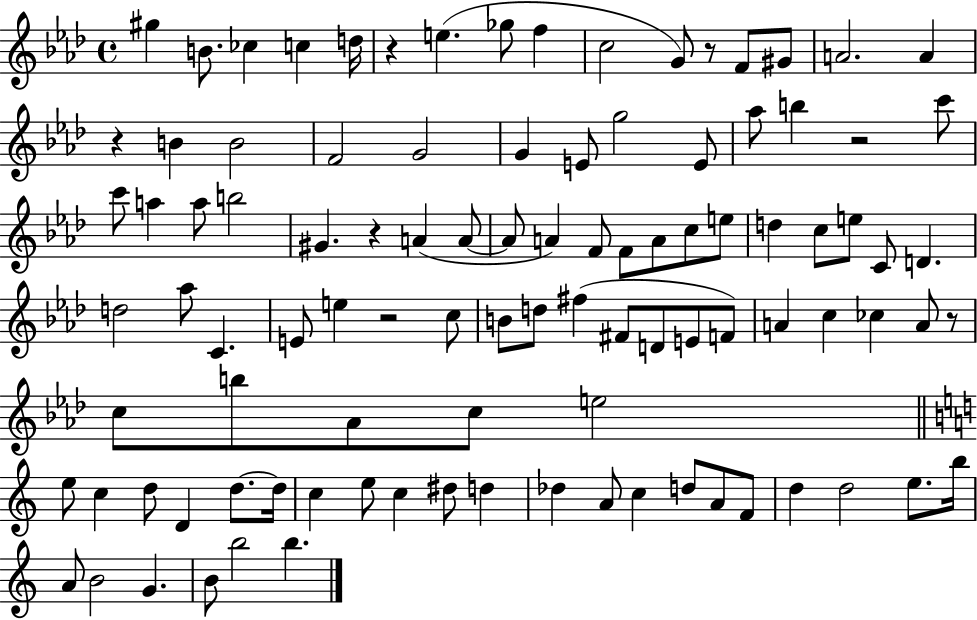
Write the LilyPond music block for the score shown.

{
  \clef treble
  \time 4/4
  \defaultTimeSignature
  \key aes \major
  gis''4 b'8. ces''4 c''4 d''16 | r4 e''4.( ges''8 f''4 | c''2 g'8) r8 f'8 gis'8 | a'2. a'4 | \break r4 b'4 b'2 | f'2 g'2 | g'4 e'8 g''2 e'8 | aes''8 b''4 r2 c'''8 | \break c'''8 a''4 a''8 b''2 | gis'4. r4 a'4( a'8~ | a'8 a'4) f'8 f'8 a'8 c''8 e''8 | d''4 c''8 e''8 c'8 d'4. | \break d''2 aes''8 c'4. | e'8 e''4 r2 c''8 | b'8 d''8 fis''4( fis'8 d'8 e'8 f'8) | a'4 c''4 ces''4 a'8 r8 | \break c''8 b''8 aes'8 c''8 e''2 | \bar "||" \break \key a \minor e''8 c''4 d''8 d'4 d''8.~ d''16 | c''4 e''8 c''4 dis''8 d''4 | des''4 a'8 c''4 d''8 a'8 f'8 | d''4 d''2 e''8. b''16 | \break a'8 b'2 g'4. | b'8 b''2 b''4. | \bar "|."
}